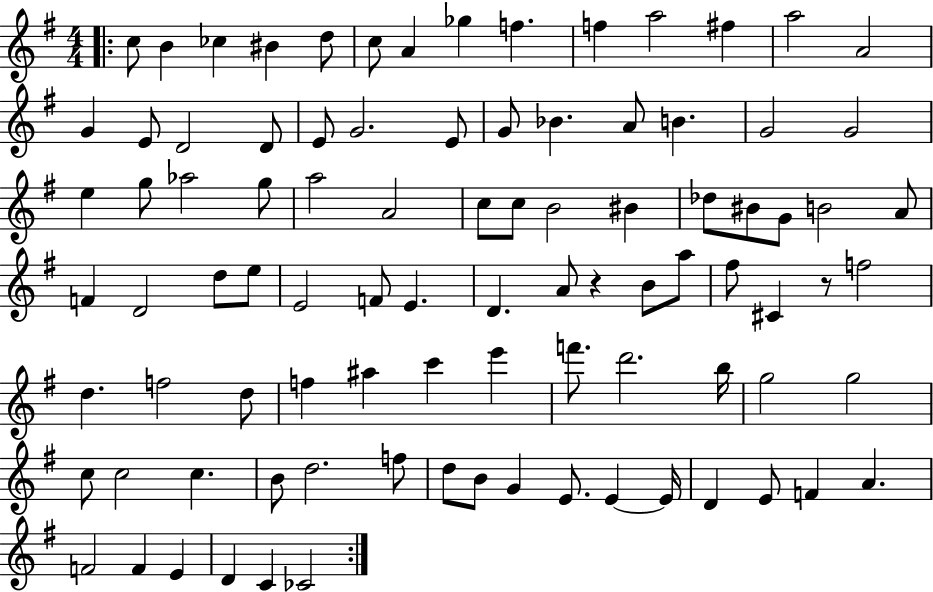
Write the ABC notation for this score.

X:1
T:
M:4/4
L:1/8
K:G
|: c B2 _c2 ^B2 d | c A2 _g2 =f3 | =f2 a4 ^f2 | a4 A4 |
G2 E D4 D | E G6 E | G _B3 A =B3 | G4 G4 |
e2 g _a4 g | a4 A4 | c c B4 ^B2 | _d ^B G =B4 A |
=F2 D4 d e | E4 =F E3 | D3 A z2 B a | f ^C2 z =f4 |
d3 =f4 d | =f2 ^a2 c'2 e'2 | =f'3/2 d'6 b/2 | g4 g4 |
c c4 c3 | B d6 =f | d B G2 E3/2 E2- E/2 | D2 E =F2 A3 |
=F4 =F2 E2 | D2 C2 _C4 :|